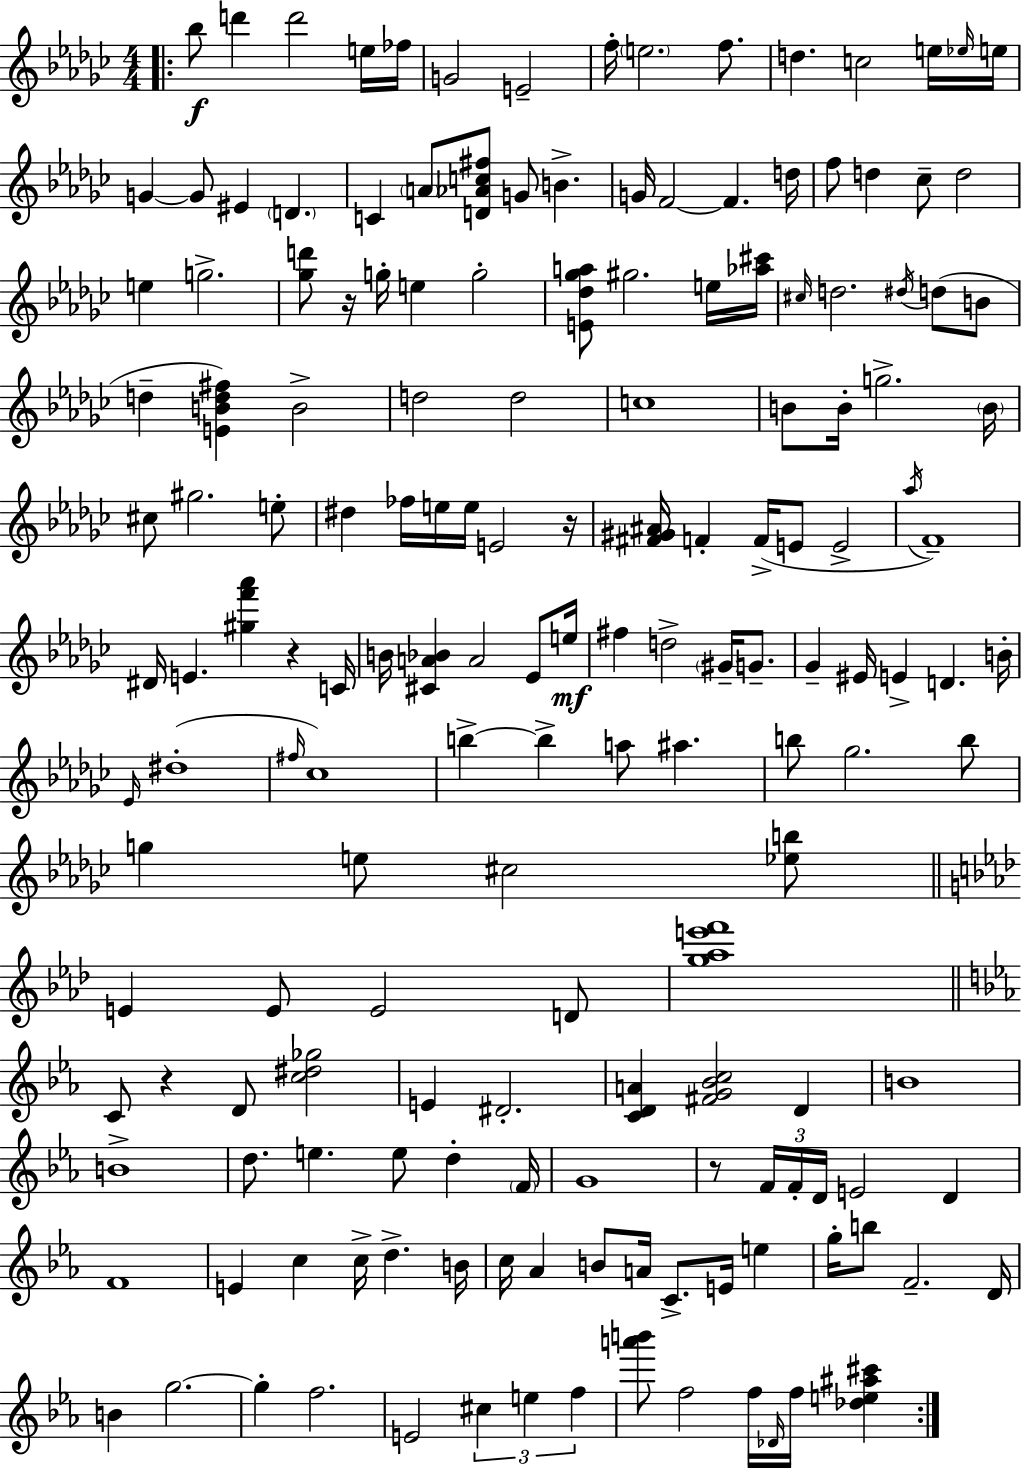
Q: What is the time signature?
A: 4/4